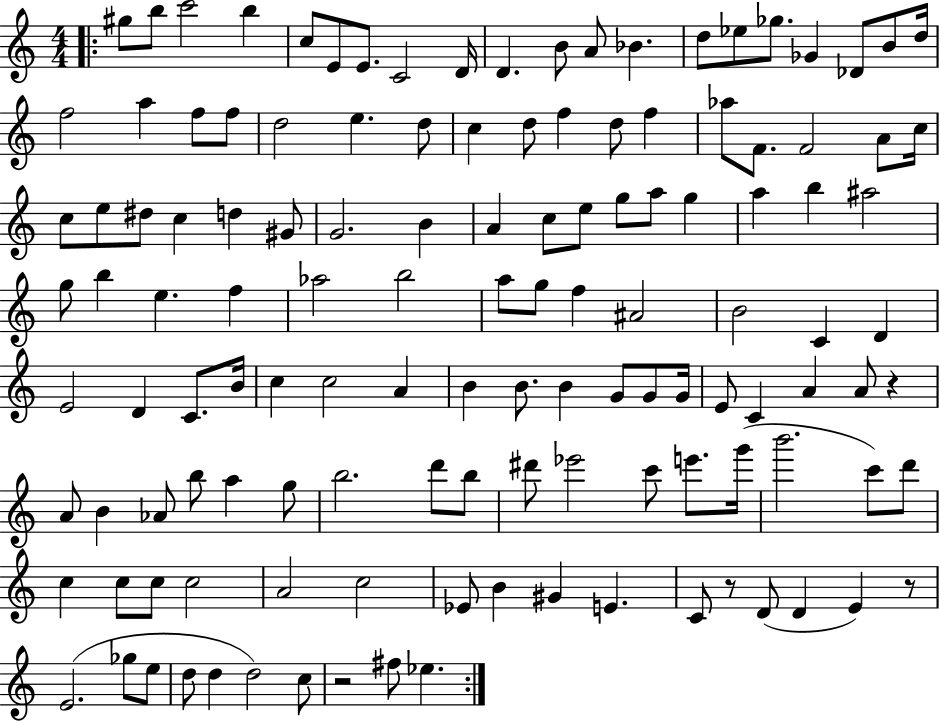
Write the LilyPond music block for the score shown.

{
  \clef treble
  \numericTimeSignature
  \time 4/4
  \key c \major
  \repeat volta 2 { \bar ".|:" gis''8 b''8 c'''2 b''4 | c''8 e'8 e'8. c'2 d'16 | d'4. b'8 a'8 bes'4. | d''8 ees''8 ges''8. ges'4 des'8 b'8 d''16 | \break f''2 a''4 f''8 f''8 | d''2 e''4. d''8 | c''4 d''8 f''4 d''8 f''4 | aes''8 f'8. f'2 a'8 c''16 | \break c''8 e''8 dis''8 c''4 d''4 gis'8 | g'2. b'4 | a'4 c''8 e''8 g''8 a''8 g''4 | a''4 b''4 ais''2 | \break g''8 b''4 e''4. f''4 | aes''2 b''2 | a''8 g''8 f''4 ais'2 | b'2 c'4 d'4 | \break e'2 d'4 c'8. b'16 | c''4 c''2 a'4 | b'4 b'8. b'4 g'8 g'8 g'16 | e'8 c'4 a'4 a'8 r4 | \break a'8 b'4 aes'8 b''8 a''4 g''8 | b''2. d'''8 b''8 | dis'''8 ees'''2 c'''8 e'''8. g'''16( | b'''2. c'''8) d'''8 | \break c''4 c''8 c''8 c''2 | a'2 c''2 | ees'8 b'4 gis'4 e'4. | c'8 r8 d'8( d'4 e'4) r8 | \break e'2.( ges''8 e''8 | d''8 d''4 d''2) c''8 | r2 fis''8 ees''4. | }
}